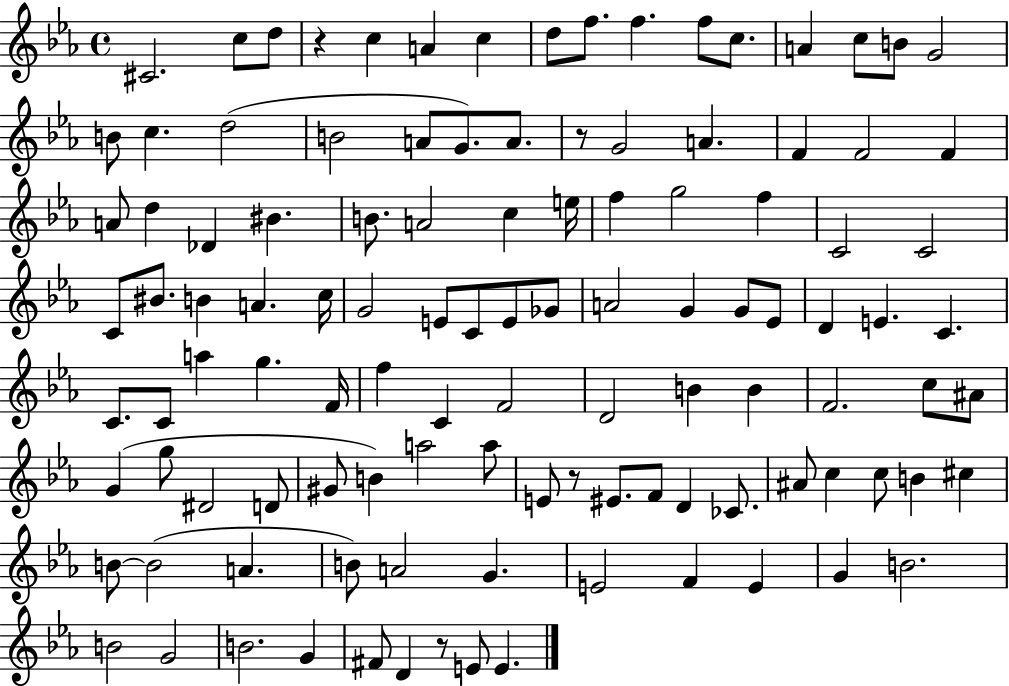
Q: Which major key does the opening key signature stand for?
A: Eb major